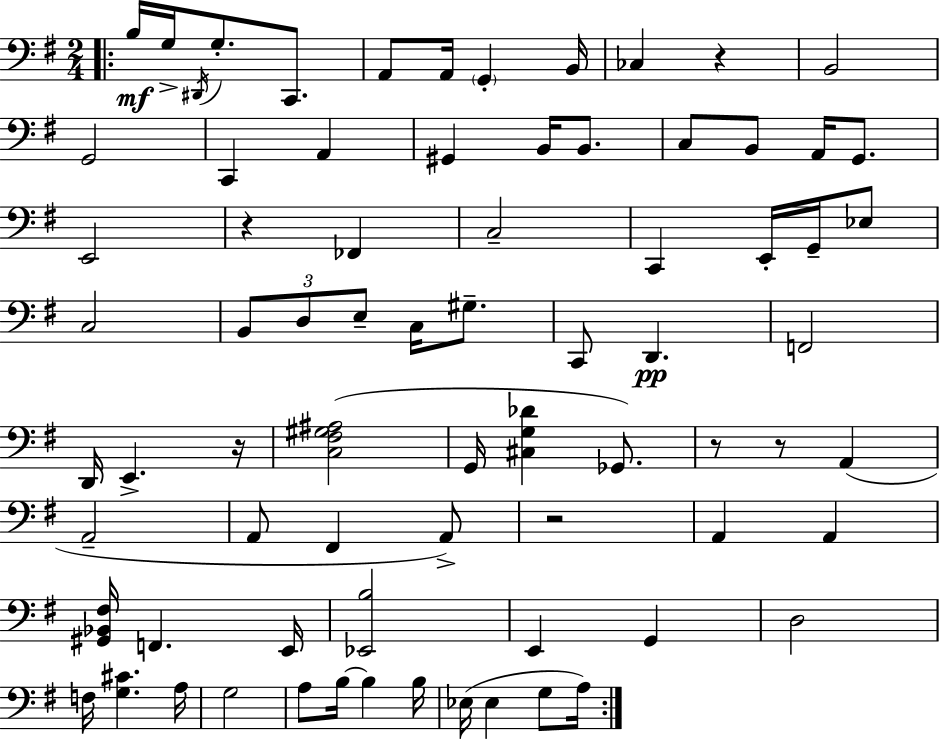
{
  \clef bass
  \numericTimeSignature
  \time 2/4
  \key g \major
  \repeat volta 2 { \bar ".|:" b16\mf g16-> \acciaccatura { dis,16 } g8.-. c,8. | a,8 a,16 \parenthesize g,4-. b,16 | ces4 r4 | b,2 | \break g,2 | c,4 a,4 | gis,4 b,16 b,8. | c8 b,8 a,16 g,8. | \break e,2 | r4 fes,4 | c2-- | c,4 e,16-. g,16-- ees8 | \break c2 | \tuplet 3/2 { b,8 d8 e8-- } c16 gis8.-- | c,8 d,4.\pp | f,2 | \break d,16 e,4.-> r16 | <c fis gis ais>2( | g,16 <cis g des'>4 ges,8.) | r8 r8 a,4( | \break a,2-- | a,8 fis,4 a,8->) | r2 | a,4 a,4 | \break <gis, bes, fis>16 f,4. e,16 | <ees, b>2 | e,4 g,4 | d2 | \break f16 <g cis'>4. a16 | g2 | a8 b16~ b4 b16 | ees16( ees4 g8 a16) | \break }
}